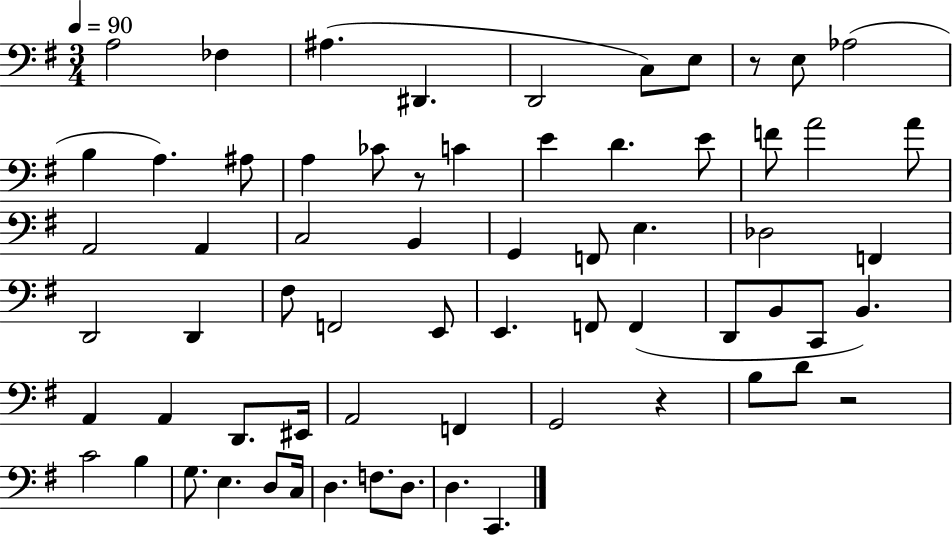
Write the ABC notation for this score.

X:1
T:
M:3/4
L:1/8
Q:1/4=90
K:G clef=bass
A,4 _F,2 | (^A,3 ^D,,3 | D,,4 C,) E, | z E, (_A,4 |
B,2 A,3) ^A, | A,2 _C z =C2 | E2 D3 E | =F A4 A |
A,,4 A,,2 | C,4 B,,2 | G,,2 =F,, E,3 | _D,4 =F,,2 |
D,,4 D,,2 | F, =F,,4 E,, | E,,3 =F,, (=F,,2 | D,, B,, C,, B,,3) |
A,,2 A,,2 D,,3/2 ^E,,/2 | A,,4 =F,,2 | G,,4 z2 | B, D z4 |
C4 B,2 | G,3/2 E,3 D, C,/2 | D,3 =F,3/2 D,3/2 | D,3 C,,3 |]